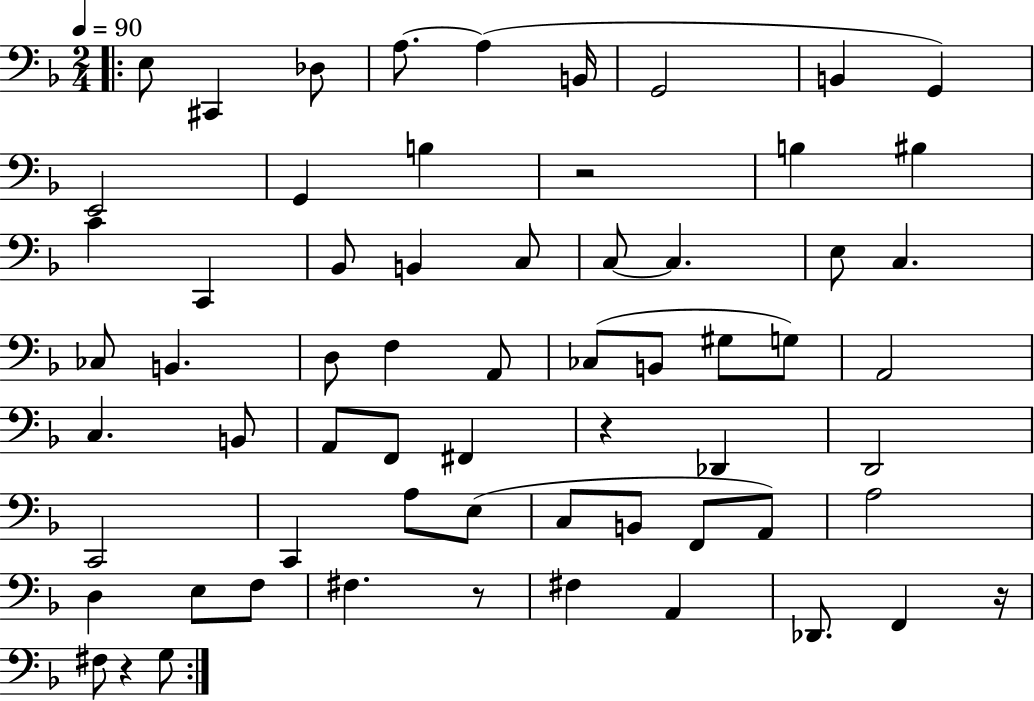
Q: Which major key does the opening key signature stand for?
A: F major